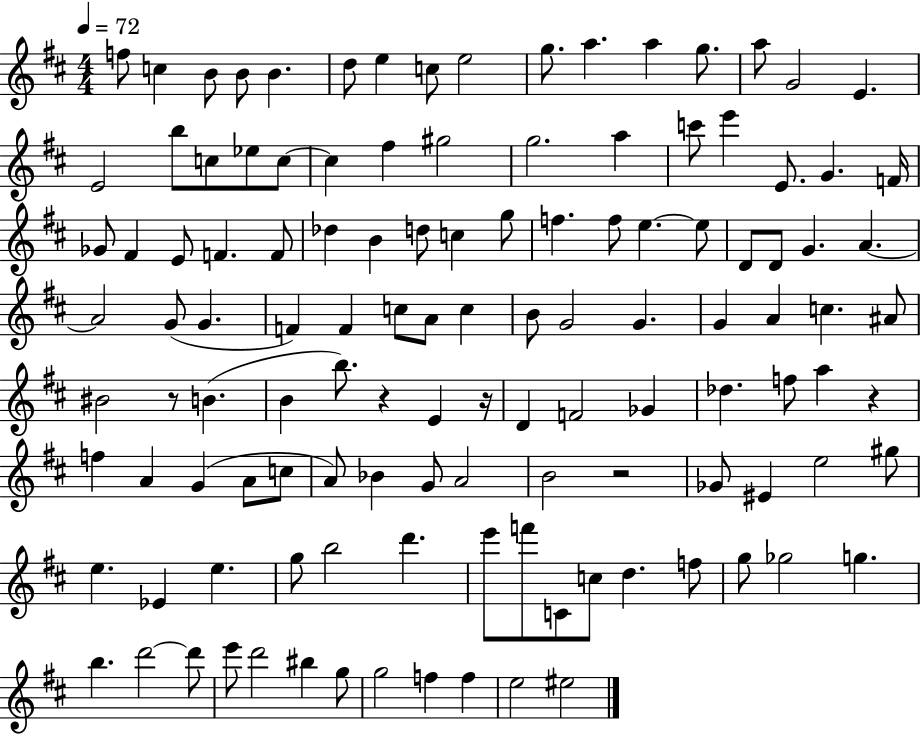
F5/e C5/q B4/e B4/e B4/q. D5/e E5/q C5/e E5/h G5/e. A5/q. A5/q G5/e. A5/e G4/h E4/q. E4/h B5/e C5/e Eb5/e C5/e C5/q F#5/q G#5/h G5/h. A5/q C6/e E6/q E4/e. G4/q. F4/s Gb4/e F#4/q E4/e F4/q. F4/e Db5/q B4/q D5/e C5/q G5/e F5/q. F5/e E5/q. E5/e D4/e D4/e G4/q. A4/q. A4/h G4/e G4/q. F4/q F4/q C5/e A4/e C5/q B4/e G4/h G4/q. G4/q A4/q C5/q. A#4/e B#4/h R/e B4/q. B4/q B5/e. R/q E4/q R/s D4/q F4/h Gb4/q Db5/q. F5/e A5/q R/q F5/q A4/q G4/q A4/e C5/e A4/e Bb4/q G4/e A4/h B4/h R/h Gb4/e E#4/q E5/h G#5/e E5/q. Eb4/q E5/q. G5/e B5/h D6/q. E6/e F6/e C4/e C5/e D5/q. F5/e G5/e Gb5/h G5/q. B5/q. D6/h D6/e E6/e D6/h B#5/q G5/e G5/h F5/q F5/q E5/h E#5/h